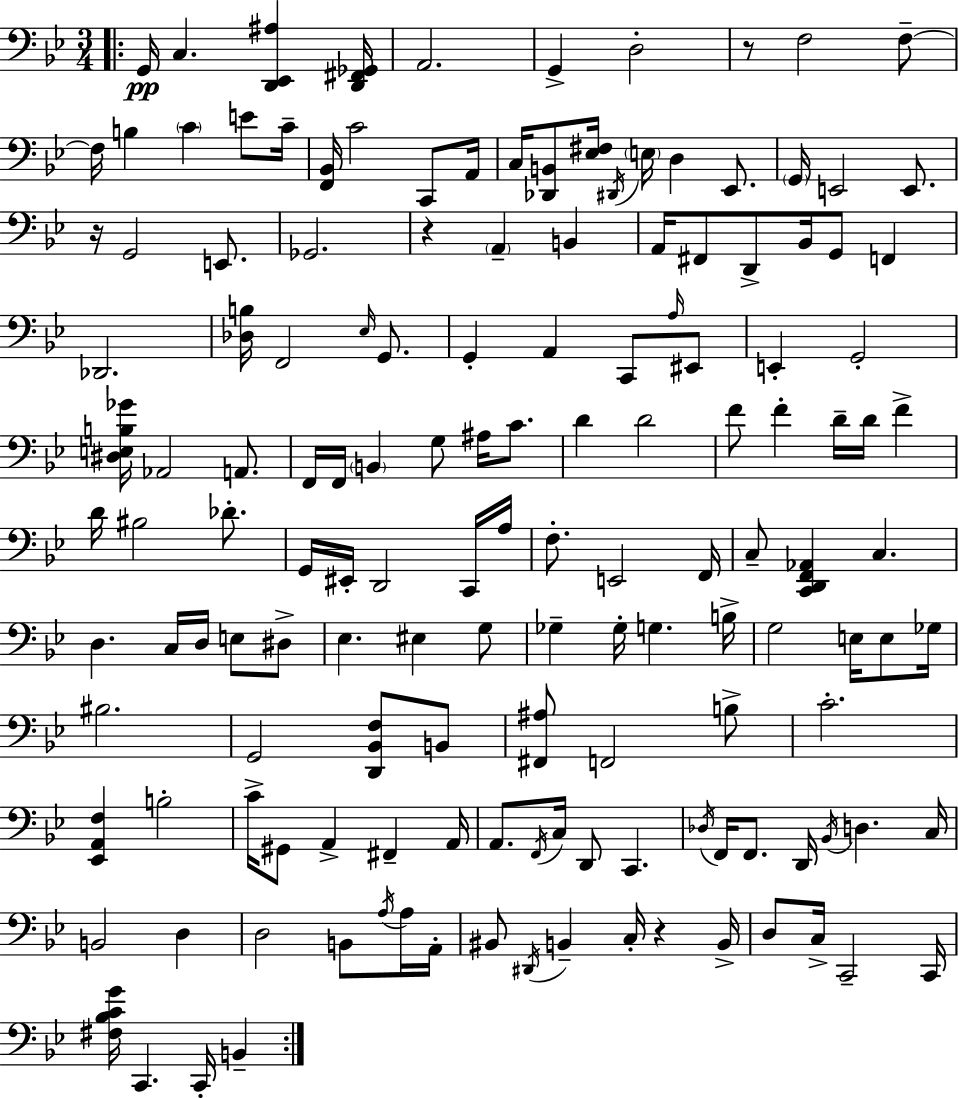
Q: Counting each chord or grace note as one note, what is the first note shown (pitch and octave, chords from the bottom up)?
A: G2